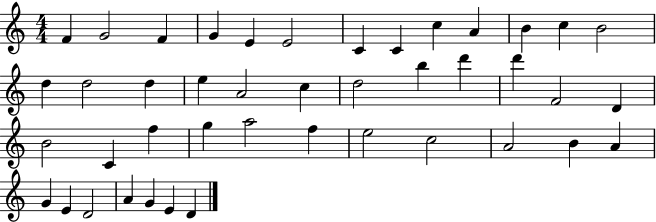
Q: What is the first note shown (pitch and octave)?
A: F4